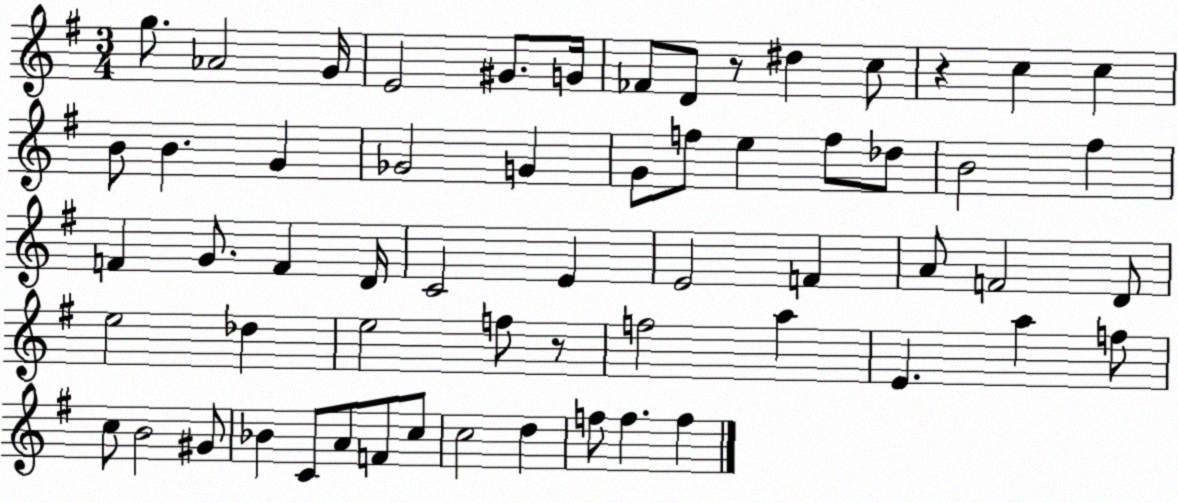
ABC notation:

X:1
T:
M:3/4
L:1/8
K:G
g3/2 _A4 G/2 | E4 ^G3/2 =G/2 | _F D z ^d2 c | z2 c2 c2 |
B B3 G2 | _G4 =G2 | G =f e2 =f _d | B4 f2 |
=F2 G3/2 =F2 D/2 | C4 E2 | E4 =F2 | A =F4 D |
e4 _d2 | e4 =f z | =f4 a2 | E3 a2 =f |
c B4 ^G | _B2 C A =F c | c4 d2 | =f =f3 =f2 |]